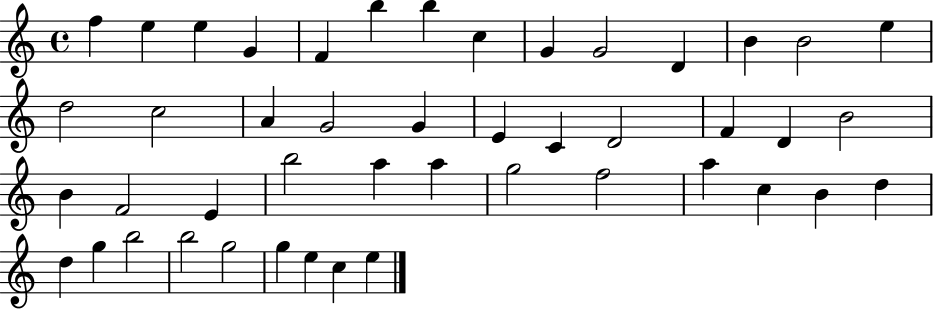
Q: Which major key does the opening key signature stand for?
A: C major